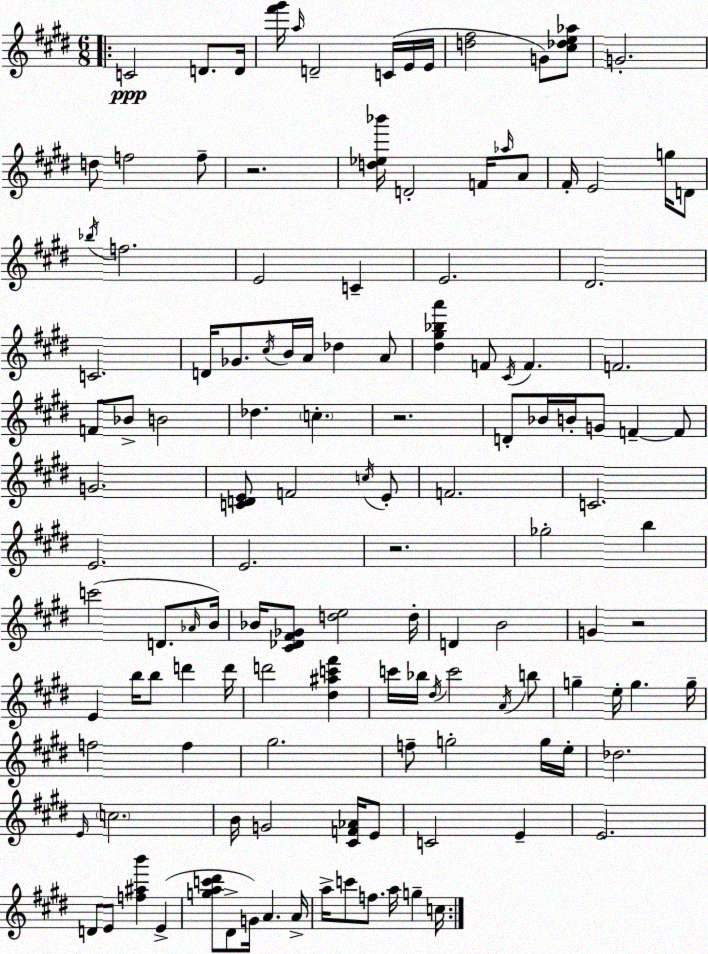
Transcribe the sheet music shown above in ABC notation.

X:1
T:
M:6/8
L:1/8
K:E
|: !ppp!=C4 =D3/2 =D/2 | [f'g']/2 {a/2} !tenuto!=D4 (=C/2 E/2 E/2 | [=df]4 =G) [c_de_a] | .=G6 |
=d =f4 !tenuto!=f | z6 | [=d_e_b']/2 .=D4 =F/2 {_a/2} =A | .F/2 E4 =g/2 =D |
{/_b/2} =f6 | E4 !tenuto!=C2 | E6 | D6 |
=C6 | =D/2 _G3/2 {/c/2} B/2 A/2 _d2 A | [dg_ba']2 =F {/C/2} =F3 | =F6 |
=F !accent!_B =B4 | _d3 .=c3 | z6 | .=D _B/2 .=B/2 =G !tenuto!=F2- =F |
=G6 | [=C=DE] =F4 {/=c/2} .E | =F6 | =C6 |
E6 | E6 | z6 | ._g4 b2 |
(=c'4 =D3/2 {_A/2} B/2) | _B/2 [C_DF_G] [=de]4 .=d/2 | =D2 B4 | =G2 z4 |
E2 b/2 b =d'2 =d'/2 | =d'4 [^d^a=c'f']2 | =c'/2 _b/2 {/d/2} =c'4 {/A/2} =b | !tenuto!=g2 .e/2 =g3 !tenuto!=g/2 |
=f4 =f2 | g6 | !tenuto!=f .=g4 =g/2 .e/2 | _d6 |
{E/2} =c6 | B/2 =G4 [C=F_A]/2 E | =C4 !tenuto!E2 | E6 |
=D E [=f^ab']2 (!accent!E2 | [=ga=c'd'] !accent!D =G/2) A3 !accent!A/2 | !accent!a/2 =c' =f3/2 a/2 !tenuto!=g2 =c/2 :|